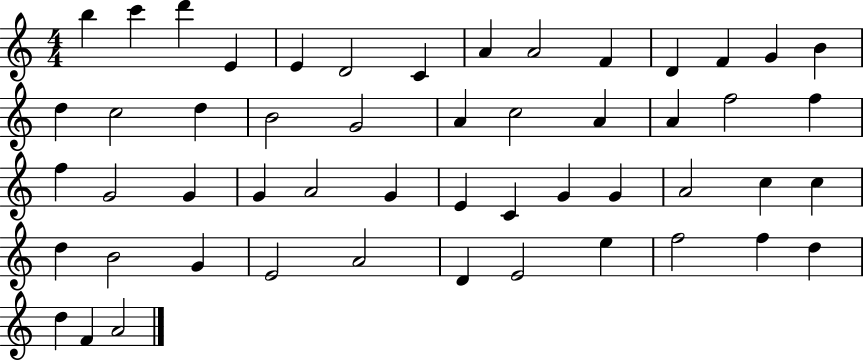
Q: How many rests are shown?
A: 0